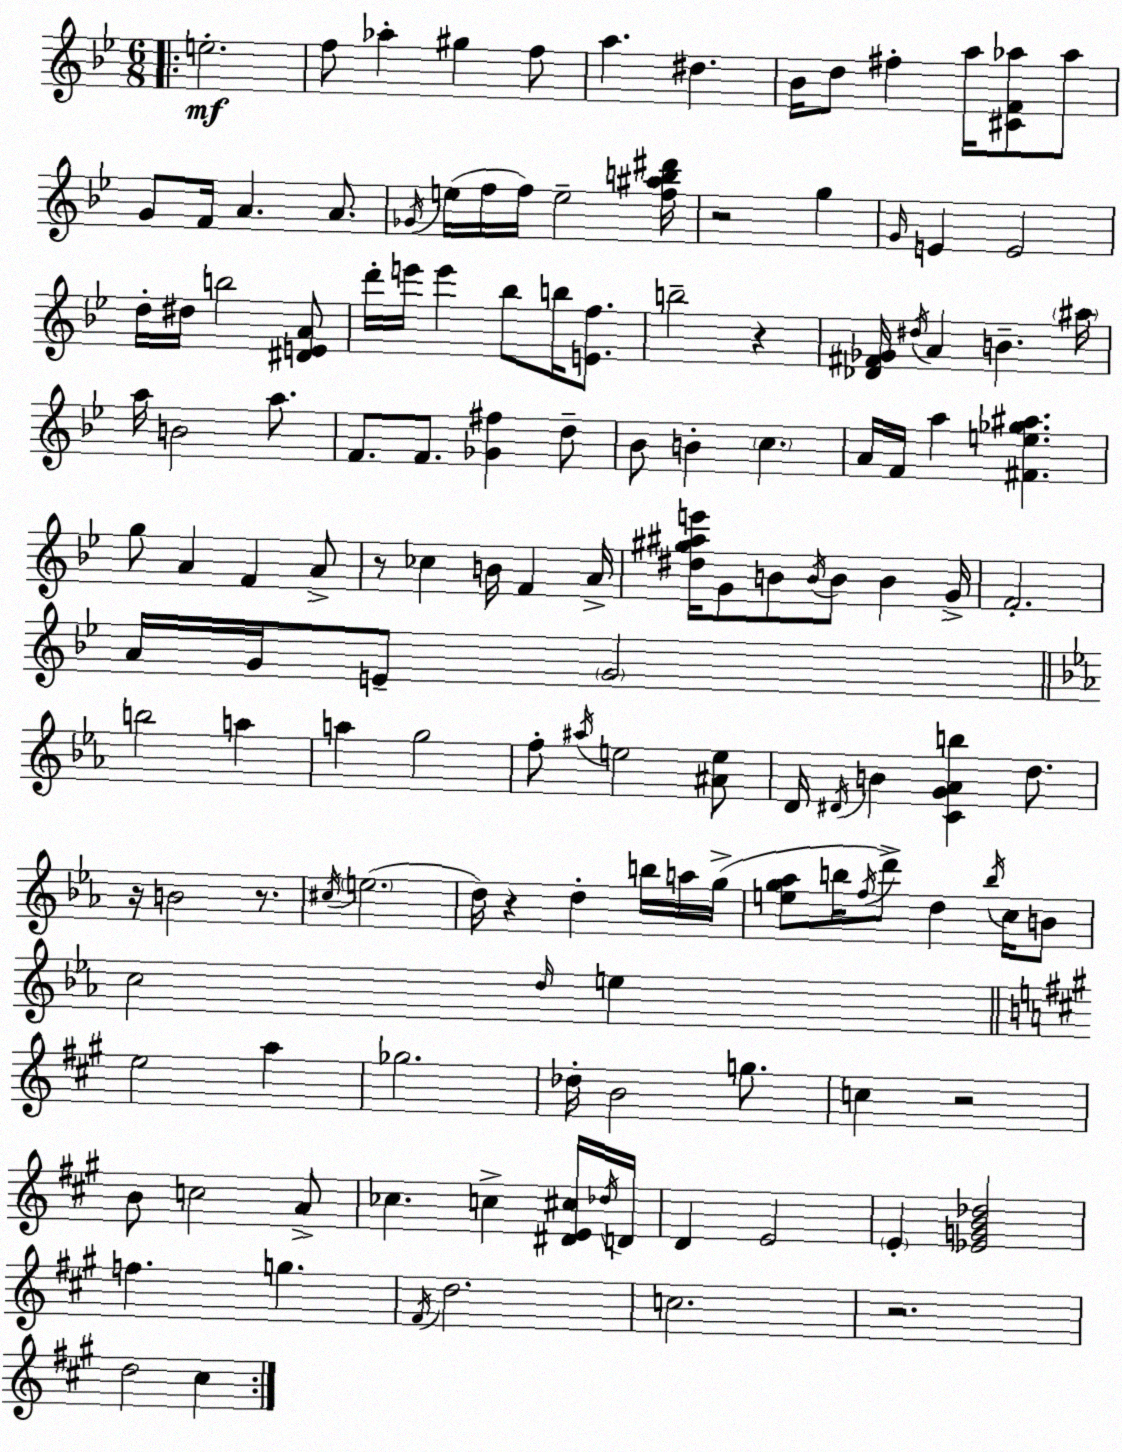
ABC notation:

X:1
T:
M:6/8
L:1/8
K:Gm
|: !mf!.=e6 | f ._a2 ^g2 f | a3 ^d3 | B/2 d .^f2 a/2 [^C=F_a] _a |
G F/2 A3 A3/2 | {/_G/2} (=e/2 f/2 f/2) !tenuto!=e4 [f^a=b^d']/2 | z4 g2 | {G/2} =E2 =E4 |
.d/2 ^d/2 =b4 [^D=EA] | .d'/2 =e'/2 =e'2 b =b/2 [=Ef]3/2 | !tenuto!=b4 z2 | [_D^F_G]/2 {/^d/2} A2 !tenuto!=B3 ^a/2 |
a/2 =B4 a3/2 | F3/2 F3/2 [_G^f]2 !tenuto!d | B .=B2 c3 | A/2 F/2 a2 [^F=e_g^a]3 |
g A2 F2 !accent!A | z _c2 =B/2 F2 !accent!A/2 | [^d^g^a=e']/2 =G =B {/=B/2} =B =B2 !accent!=G/2 | .F6 |
A/2 G/2 !tenuto!=E G4 ||
K:Cm
=b4 =a2 | =a2 g4 | .f {/^a/2} =e4 [^A=e] | D/2 {/^D/2} =B2 [CGA=b]2 =d3/2 |
z/2 =B4 z3/2 | {/^c/2} (=e6 | d/2) z2 .d2 =b/2 =a/2 (!accent!g/2 | [=ega] =b/2 {/f/2} !accent!d') d2 {/=b/2} c/2 =B |
c4 {d/2} =e2 ||
K:A
e4 a2 | _g6 | ._d/2 B4 =g3/2 | =c2 z4 |
B =c4 !accent!A | _c3 !accent!=c2 [^DE^c]/2 {/_d/2} =D/2 | D2 E4 | .E2 [_E=GB_d]4 |
=f3 =g3 | {/F/2} d6 | =c6 | z6 |
d4 c2 :|